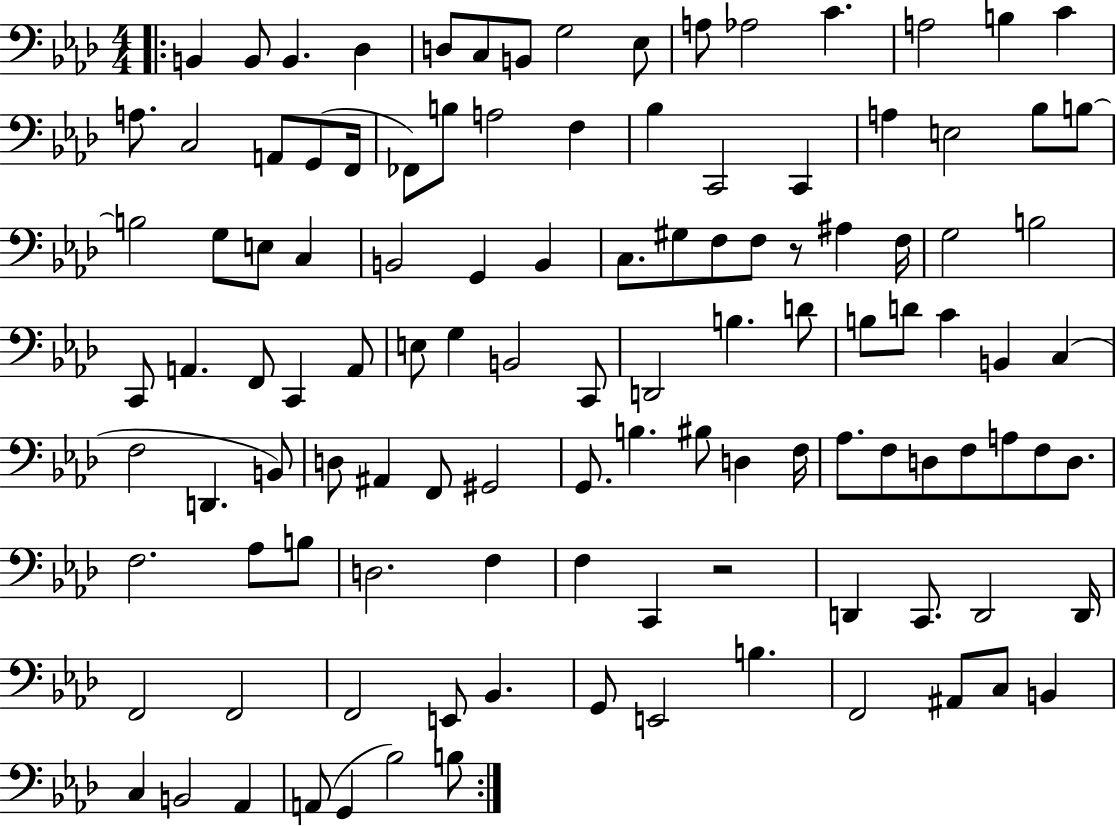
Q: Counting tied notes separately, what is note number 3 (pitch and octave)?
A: B2